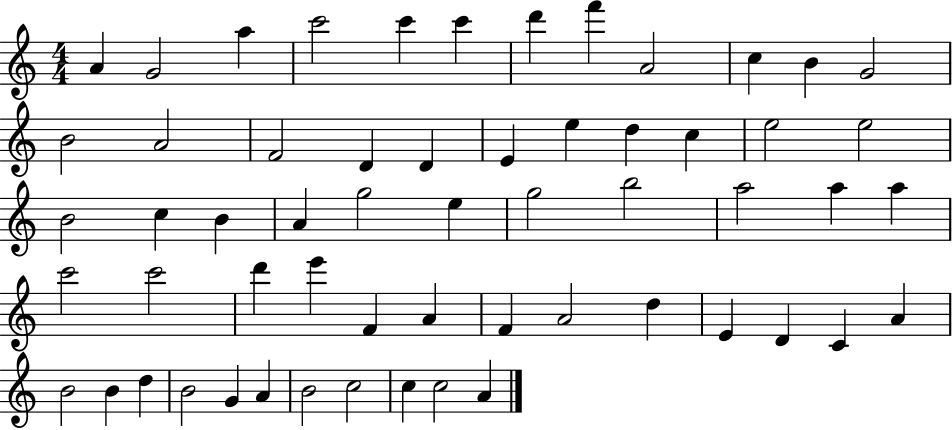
X:1
T:
M:4/4
L:1/8
K:C
A2 G4 a2 | c'4 c'2 c'2 | d'2 f'2 A4 | c2 B2 G4 |
B4 A4 | F4 D2 D2 | E2 e2 d2 c2 | e4 e4 |
B4 c2 B2 | A2 g4 e2 | g4 b4 | a4 a2 a2 |
c'4 c'4 | d'2 e'2 F2 A2 | F2 A4 d2 | E2 D2 C2 A2 |
B4 B2 d2 | B4 G2 A2 | B4 c4 | c2 c4 A2 |]